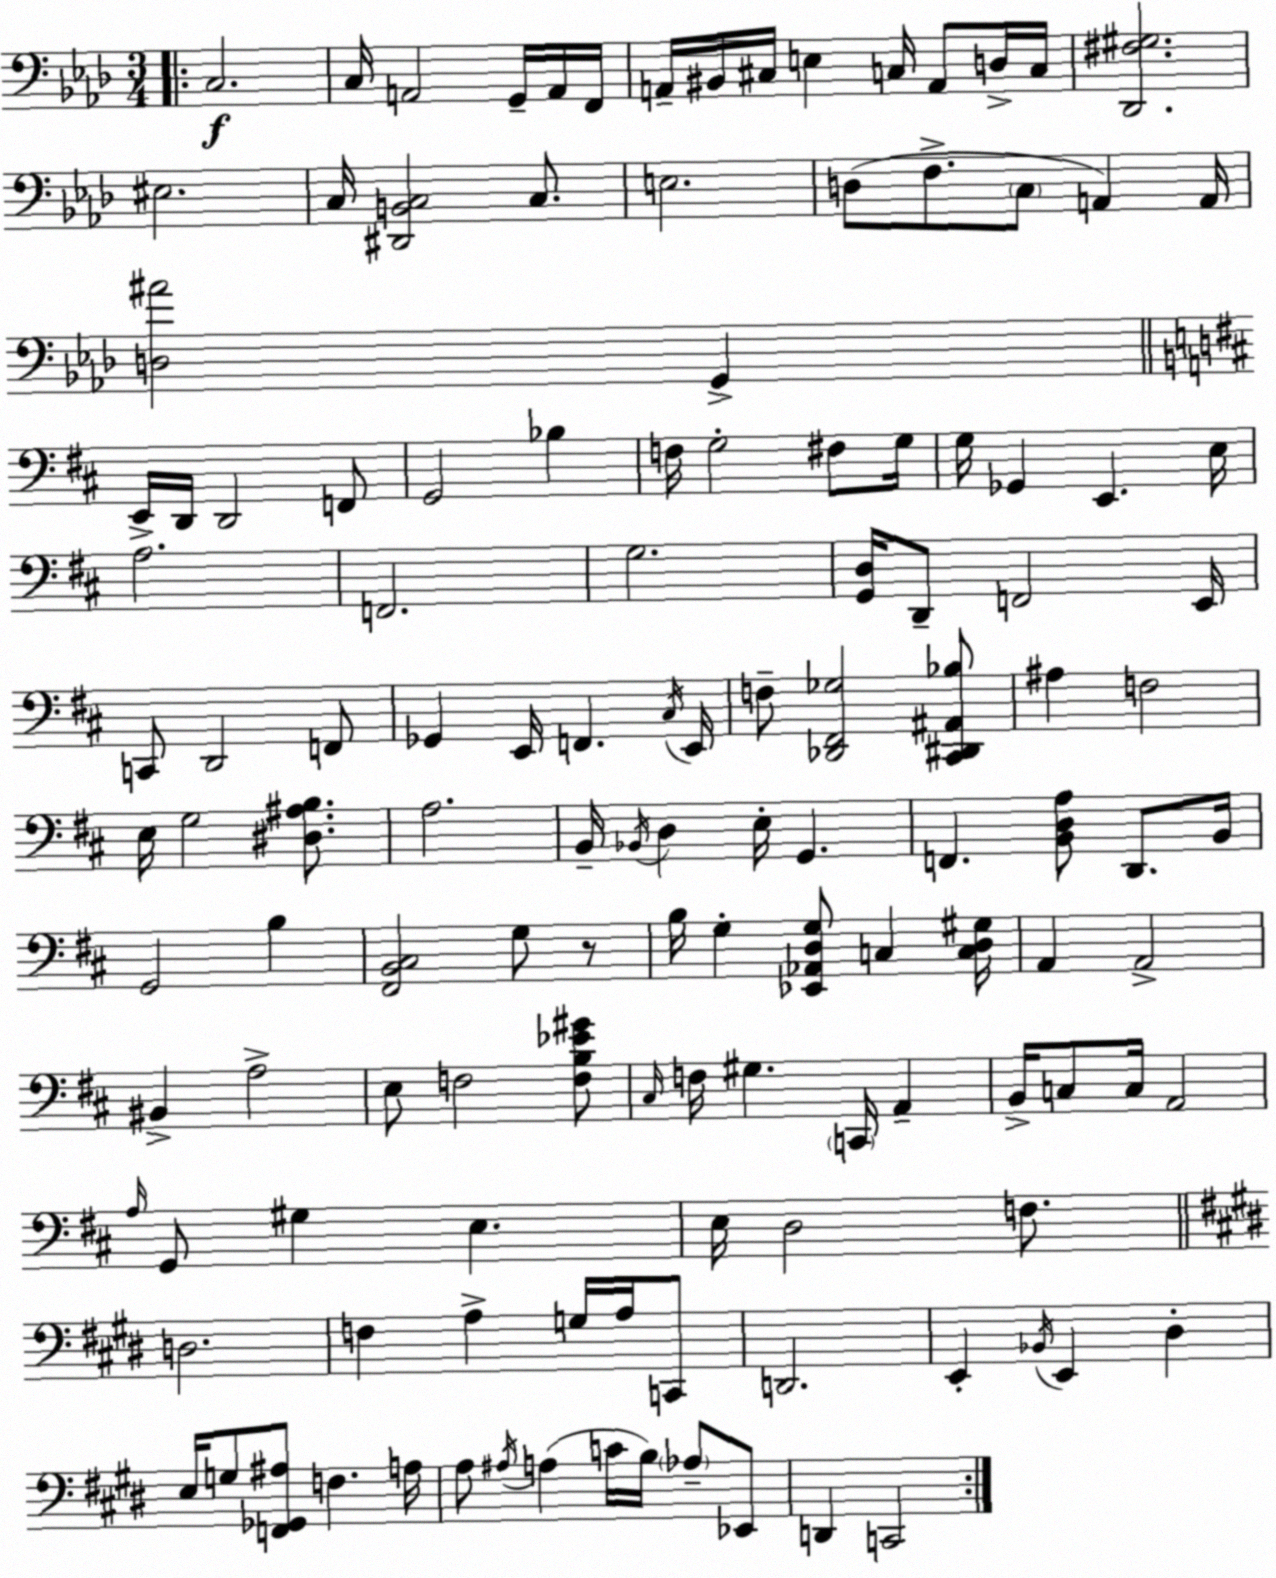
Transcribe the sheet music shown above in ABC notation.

X:1
T:
M:3/4
L:1/8
K:Ab clef=bass
|: !f!C,6 | C,/2 =A,,4 !tenuto!G,,/2 =A,,/2 F,,/2 | !tenuto!=A,,/2 ^B,,/2 ^C,/2 =E,2 =C,/2 =A,, !accent!=D,/2 =C,/2 | [D,,^F,^G,]6 |
^E,6 | C,/2 [^D,,=B,,C,]4 C,3/2 | =E,6 | (=D, !accent!F,3/2 C, =A,,2) =A,,/2 |
[=D,^A]4 !accent!G,,2 ||
K:D clef=bass
!accent!E,,/2 D,,/2 D,,4 =F,, | G,,4 _B,2 | =F,/2 .G,4 ^F, G,/2 | G,/2 _G,,2 E,,3 E,/2 |
A,6 | =F,,6 | G,6 | [G,,D,]/2 !tenuto!D,, =F,,4 E,,/2 |
=C,, D,,4 =F,, | _G,,2 E,,/2 =F,,3 {/C,/2} E,,/2 | !tenuto!=F, [_D,,^F,,_G,]4 [C,,^D,,^A,,_B,] | ^A,2 =F,4 |
E,/2 G,4 [^D,^A,B,]3/2 | A,6 | !tenuto!B,,/2 {/_B,,/2} D,2 .E,/2 G,,3 | =F,,3 [B,,D,A,] D,,3/2 B,,/2 |
G,,4 B,2 | [F,,B,,C,]4 G, z | B,/2 .G,2 [_E,,_A,,D,G,] =C,2 [=C,D,^G,]/2 | A,,2 !accent!A,,4 |
!accent!^B,,2 !accent!A,4 | E, =F,4 [=F,B,_E^G] | {C,/2} =F,/2 ^G,3 =C,,/2 !tenuto!A,,2 | !accent!B,,/2 =C, =C,/2 A,,4 |
{A,/2} G,, ^G,2 E,3 | E,/2 D,4 =F,3/2 ||
K:E clef=bass
=D,6 | =F,2 !accent!A,2 =G,/2 A,/2 =C,, | =D,,6 | .E,,2 {/_B,,/2} E,,2 .D,2 |
E,/2 =G, [=F,,_G,,^A,] =F,3 =A,/2 | A, {/^A,/2} (=A,2 =C/2 B,/2) !tenuto!_A, _E,, | =D,,2 =C,,4 :|